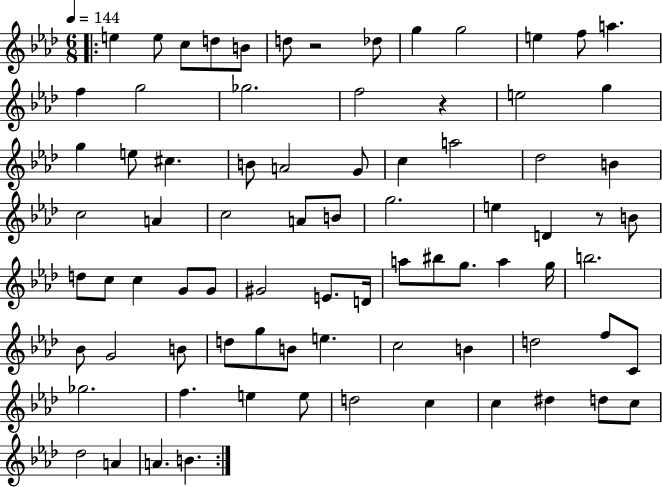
X:1
T:
M:6/8
L:1/8
Q:1/4=144
K:Ab
|: =e2 =e c =d =B | =d z4 _d | g2 g4 | =e2 f =a3 |
f2 g4 | _g6 | f4 z2 | =e4 g2 |
g2 =e ^c3 | =B =A4 G | c2 =a4 | d4 =B2 |
c4 =A2 | c4 =A =B | g6 | =e2 =D2 z =B |
=d c c2 G G | ^G4 =E3/2 =D/2 | =a ^b g3/2 =a2 g/2 | =b6 |
B G4 =B | =d g =B =e3 | c4 =B2 | =d4 f C |
_g6 | f3 =e2 =e | =d4 c2 | c2 ^d2 =d c |
d4 =A2 | =A3 =B3 :|